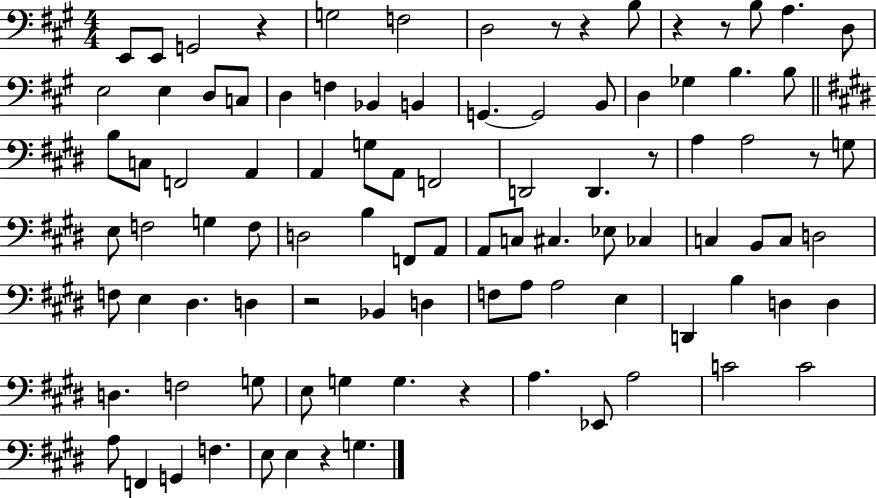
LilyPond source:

{
  \clef bass
  \numericTimeSignature
  \time 4/4
  \key a \major
  e,8 e,8 g,2 r4 | g2 f2 | d2 r8 r4 b8 | r4 r8 b8 a4. d8 | \break e2 e4 d8 c8 | d4 f4 bes,4 b,4 | g,4.~ g,2 b,8 | d4 ges4 b4. b8 | \break \bar "||" \break \key e \major b8 c8 f,2 a,4 | a,4 g8 a,8 f,2 | d,2 d,4. r8 | a4 a2 r8 g8 | \break e8 f2 g4 f8 | d2 b4 f,8 a,8 | a,8 c8 cis4. ees8 ces4 | c4 b,8 c8 d2 | \break f8 e4 dis4. d4 | r2 bes,4 d4 | f8 a8 a2 e4 | d,4 b4 d4 d4 | \break d4. f2 g8 | e8 g4 g4. r4 | a4. ees,8 a2 | c'2 c'2 | \break a8 f,4 g,4 f4. | e8 e4 r4 g4. | \bar "|."
}